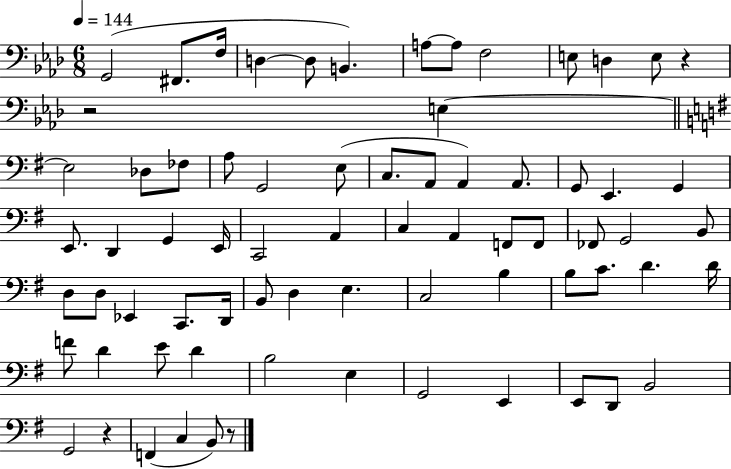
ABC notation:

X:1
T:
M:6/8
L:1/8
Q:1/4=144
K:Ab clef=bass
(G,,4 ^F,,3/2 =F,/2 | =D,2- =D, =B,,3) | =A,- =A, F,4 | =E, =D,2 =E, z2 |
z4 =E,2- ||
K:Em clef=bass
E,4 _D, _F, | A, G,,4 (E, | C,3/2 A,, A,,2) A,,3/2 | G,, E,,3 G,,2 |
E,,3/2 D,,2 G,,2 E,,/2 | C,,4 A,,2 | C,2 A,,2 =F,, =F,, | _F,, G,,4 B,, |
D, D, _E,,2 C,,3/2 D,,/2 | B,, D,2 E,3 | C,4 B,2 | B, C3/2 D3 D/2 |
=F D2 E D2 | B,4 E,2 | G,,4 E,,2 | E,, D,, B,,4 |
G,,4 z2 | (=F,,2 C,2 B,,) z |]